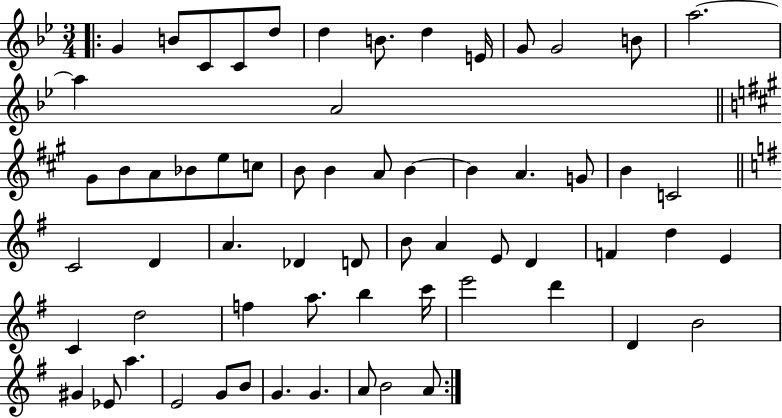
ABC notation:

X:1
T:
M:3/4
L:1/8
K:Bb
|: G2 =B C C d | d2 =B3/2 d2 =E/2 | G G4 =B | a6- |
a2 A4 ||
K:A
G B A _B e =c | B B2 A B2- | B2 A3 =G | B2 =C4 ||
K:Em
C4 D2 | A3 _D2 =D | B A2 E D2 | =F2 d2 E2 |
C2 d4 | =f2 a3/2 b2 c'/2 | e'4 d'2 | D2 B4 |
^G2 _E a3 | E4 G B | G3 G3 | A B4 A :|